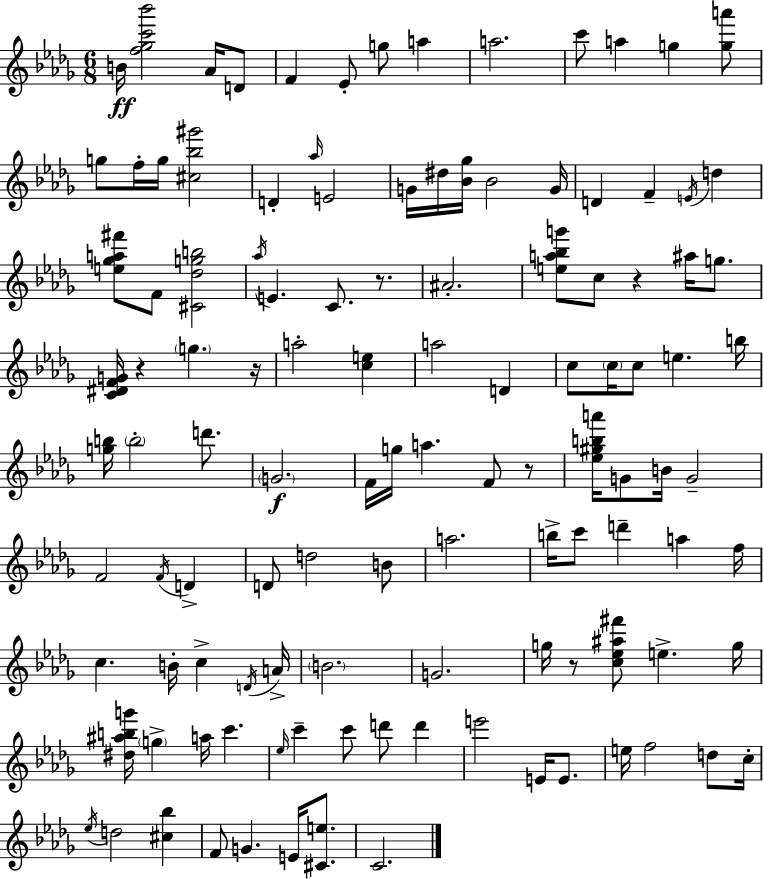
X:1
T:
M:6/8
L:1/8
K:Bbm
!ff!=B/2 [fgc'_b']4 A/2 =D | F2 .E =g =a2 | =a6 | c' =a2 =g2 [=g=a'] |
=g .f/2 =g/2 [^cb^g']4 | .=D2 {a/2} =E4 | =G/2 ^d/2 [B_g]/2 B4 =G/2 | =D2 !tenuto!F2 {/=E/2} =d2 |
[=eg=a^f'] =F [^Cd=g=b]4 | {/a/2} =E3 C3/2 z3/2 | .^A6 | [=e=ab=g'] c z2 ^a/2 =g3/2 |
[C^DF=G]/2 z2 =g3 z/2 | .=a4 [c=e]2 | =a4 =D2 | c c/2 c =e3 =b/2 |
[=g=b]/2 .=b4 =d'3/2 | !f!=G6 | F/2 =g/2 =a3 F z | [e^g=b=a']/2 =G =B/2 !tenuto!=G4 |
F4 {/F/2} !accent!=D2 | =D =d4 =B | =a6 | !accent!=b/2 c' !tenuto!=d'2 =a2 f/2 |
c3 .=B/2 !accent!c2 {/=D/2} !accent!=A/2 | =B6 | =G6 | =g/2 z [ce^a^f'] !accent!=e3 =g/2 |
[^d^a=b=g']/2 !accent!=g2 =a/2 c'3 | {e/2} !tenuto!c'2 c' =d' =d'2 | =e'4 =E/2 =E3/2 | =e/2 f4 =d .c/2 |
{/e/2} =d4 [^cb]2 | F =G3 =E/2 [^C=e]3/2 | C6 |]